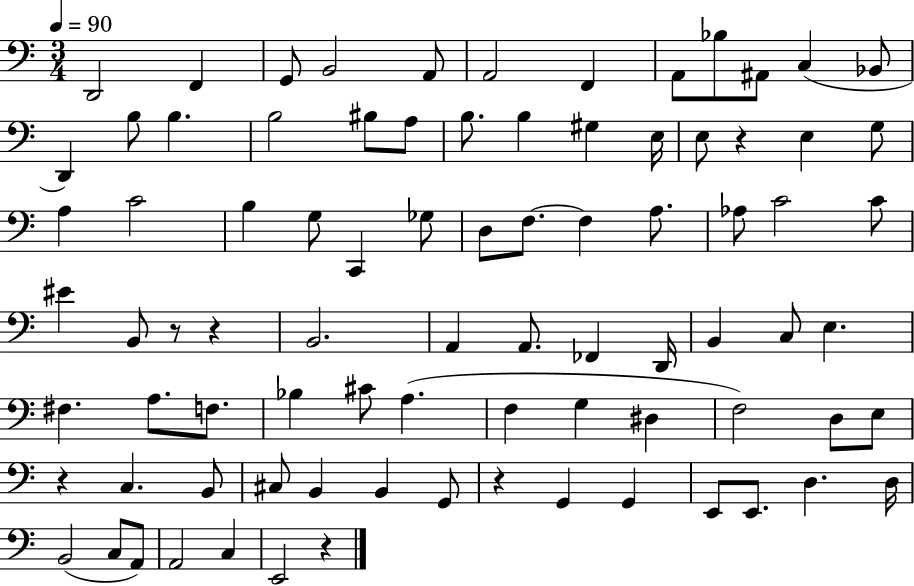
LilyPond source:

{
  \clef bass
  \numericTimeSignature
  \time 3/4
  \key c \major
  \tempo 4 = 90
  d,2 f,4 | g,8 b,2 a,8 | a,2 f,4 | a,8 bes8 ais,8 c4( bes,8 | \break d,4) b8 b4. | b2 bis8 a8 | b8. b4 gis4 e16 | e8 r4 e4 g8 | \break a4 c'2 | b4 g8 c,4 ges8 | d8 f8.~ f4 a8. | aes8 c'2 c'8 | \break eis'4 b,8 r8 r4 | b,2. | a,4 a,8. fes,4 d,16 | b,4 c8 e4. | \break fis4. a8. f8. | bes4 cis'8 a4.( | f4 g4 dis4 | f2) d8 e8 | \break r4 c4. b,8 | cis8 b,4 b,4 g,8 | r4 g,4 g,4 | e,8 e,8. d4. d16 | \break b,2( c8 a,8) | a,2 c4 | e,2 r4 | \bar "|."
}